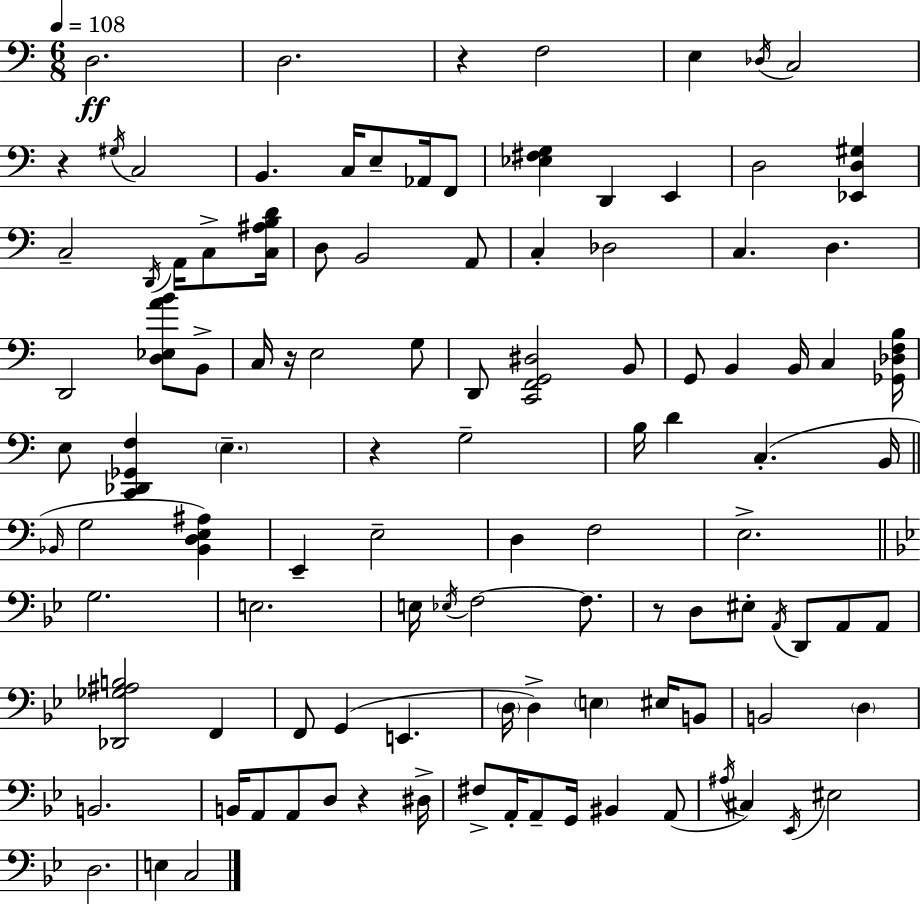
{
  \clef bass
  \numericTimeSignature
  \time 6/8
  \key a \minor
  \tempo 4 = 108
  d2.\ff | d2. | r4 f2 | e4 \acciaccatura { des16 } c2 | \break r4 \acciaccatura { gis16 } c2 | b,4. c16 e8-- aes,16 f,8 | <ees fis g>4 d,4 e,4 | d2 <ees, d gis>4 | \break c2-- \acciaccatura { d,16 } a,16 c8-> <c ais b d'>16 | d8 b,2 a,8 | c4-. des2 | c4. d4. | \break d,2 <d ees a' b'>8 b,8-> | c16 r16 e2 g8 | d,8 <c, f, g, dis>2 b,8 | g,8 b,4 b,16 c4 <ges, des f b>16 | \break e8 <c, des, ges, f>4 \parenthesize e4.-- | r4 g2-- | b16 d'4 c4.-.( b,16 | \bar "||" \break \key a \minor \grace { bes,16 } g2 <bes, d e ais>4) | e,4-- e2-- | d4 f2 | e2.-> | \break \bar "||" \break \key bes \major g2. | e2. | e16 \acciaccatura { ees16 } f2~ f8. | r8 d8 eis8-. \acciaccatura { a,16 } d,8 a,8 a,8 | \break <des, ges ais b>2 f,4 | f,8 g,4( e,4. | \parenthesize d16 d4->) \parenthesize e4 eis16 b,8 | b,2 \parenthesize d4 | \break b,2. | b,16 a,8 a,8 d8 r4 dis16-> | fis8-> a,16-. a,8-- g,16 bis,4 a,8( | \acciaccatura { ais16 } cis4) \acciaccatura { ees,16 } eis2 | \break d2. | e4 c2 | \bar "|."
}